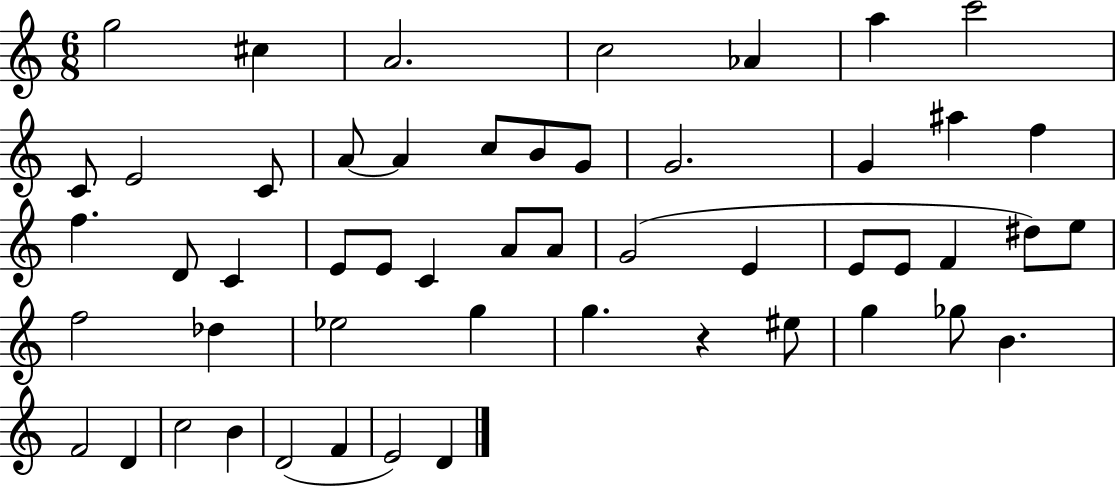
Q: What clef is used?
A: treble